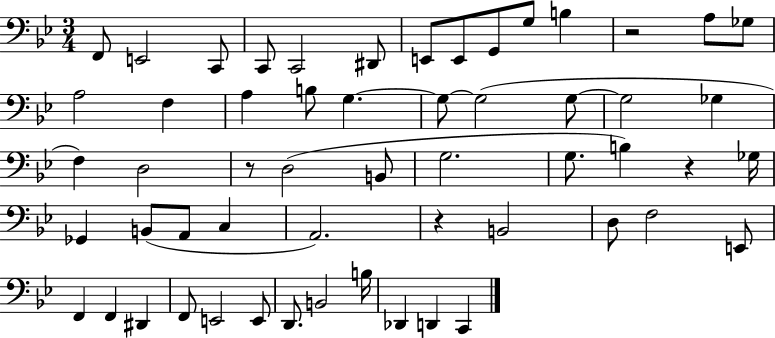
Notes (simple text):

F2/e E2/h C2/e C2/e C2/h D#2/e E2/e E2/e G2/e G3/e B3/q R/h A3/e Gb3/e A3/h F3/q A3/q B3/e G3/q. G3/e G3/h G3/e G3/h Gb3/q F3/q D3/h R/e D3/h B2/e G3/h. G3/e. B3/q R/q Gb3/s Gb2/q B2/e A2/e C3/q A2/h. R/q B2/h D3/e F3/h E2/e F2/q F2/q D#2/q F2/e E2/h E2/e D2/e. B2/h B3/s Db2/q D2/q C2/q